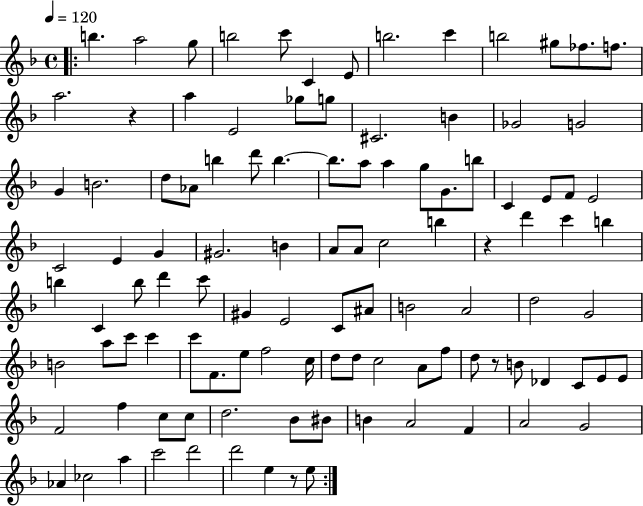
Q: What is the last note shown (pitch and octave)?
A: E5